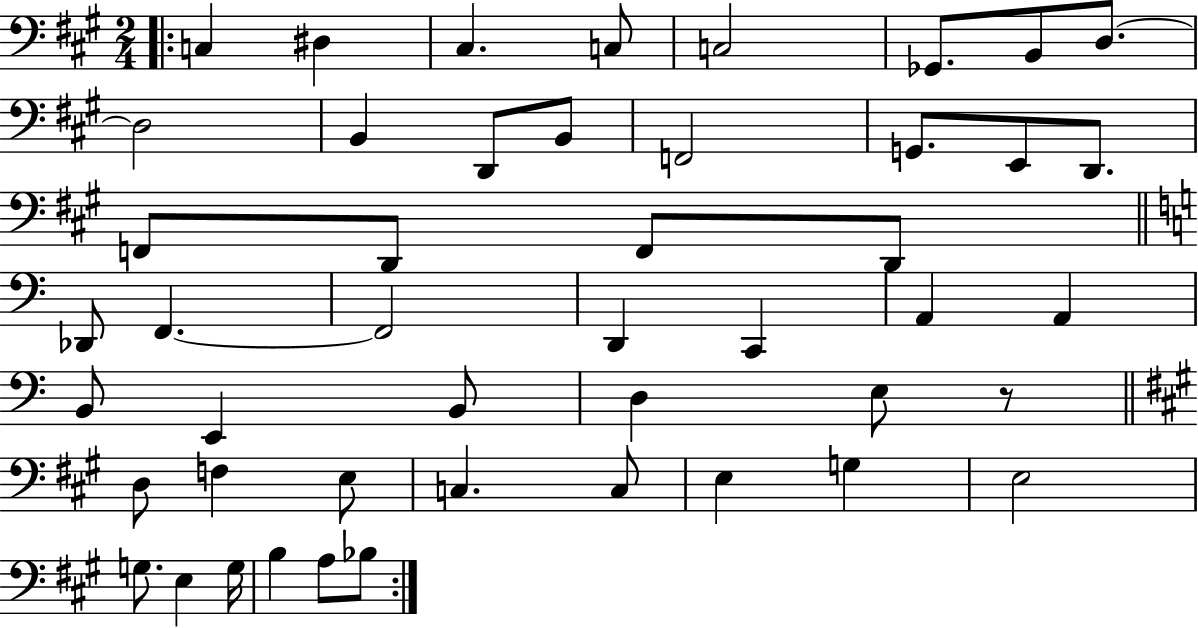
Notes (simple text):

C3/q D#3/q C#3/q. C3/e C3/h Gb2/e. B2/e D3/e. D3/h B2/q D2/e B2/e F2/h G2/e. E2/e D2/e. F2/e D2/e F2/e D2/e Db2/e F2/q. F2/h D2/q C2/q A2/q A2/q B2/e E2/q B2/e D3/q E3/e R/e D3/e F3/q E3/e C3/q. C3/e E3/q G3/q E3/h G3/e. E3/q G3/s B3/q A3/e Bb3/e